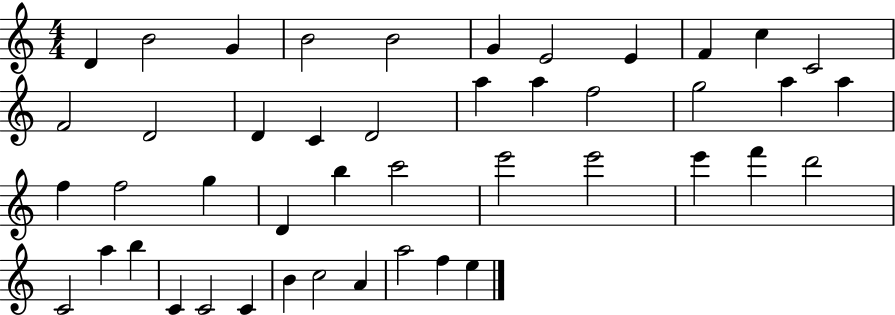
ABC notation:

X:1
T:
M:4/4
L:1/8
K:C
D2 B4 G2 | B4 B4 | G2 E4 E2 | F2 c2 C4 |
F4 D4 | D2 C2 D4 | a2 a2 f4 | g4 a2 a2 |
f2 f4 g2 | D2 b2 c'4 | e'4 e'4 | e'2 f'2 d'4 |
C4 a2 b2 | C2 C4 C2 | B2 c4 A2 | a4 f2 e2 |]